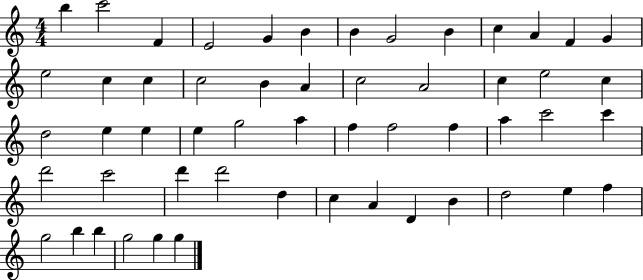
B5/q C6/h F4/q E4/h G4/q B4/q B4/q G4/h B4/q C5/q A4/q F4/q G4/q E5/h C5/q C5/q C5/h B4/q A4/q C5/h A4/h C5/q E5/h C5/q D5/h E5/q E5/q E5/q G5/h A5/q F5/q F5/h F5/q A5/q C6/h C6/q D6/h C6/h D6/q D6/h D5/q C5/q A4/q D4/q B4/q D5/h E5/q F5/q G5/h B5/q B5/q G5/h G5/q G5/q